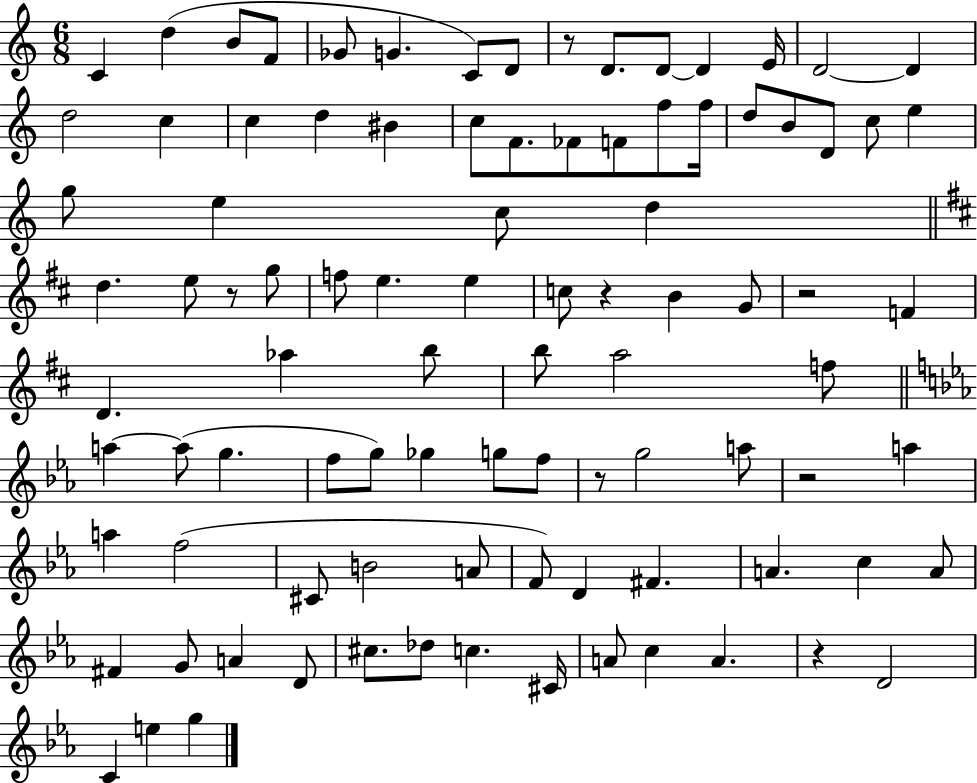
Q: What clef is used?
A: treble